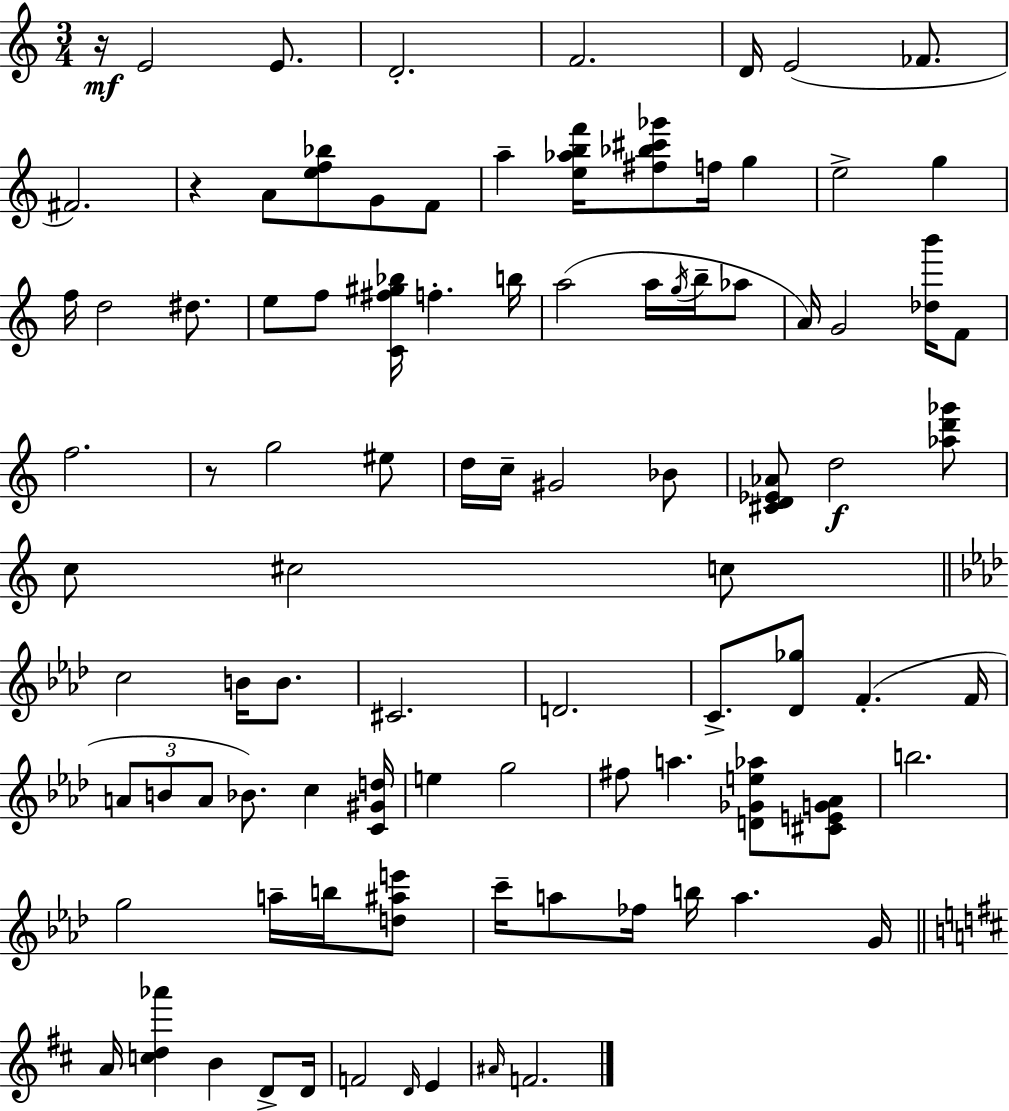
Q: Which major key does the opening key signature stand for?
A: C major